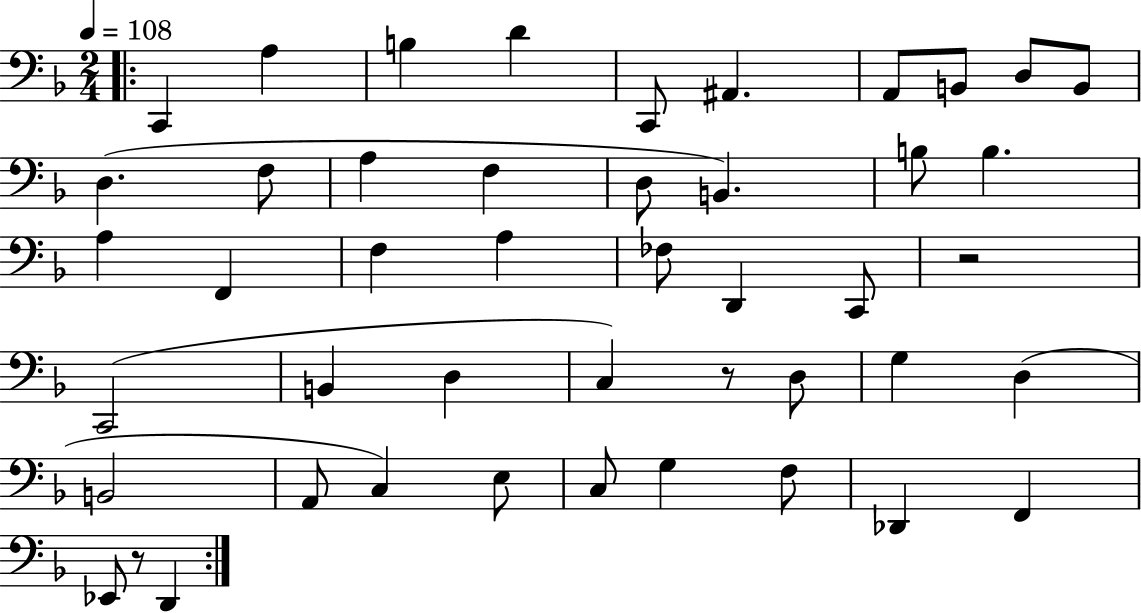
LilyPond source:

{
  \clef bass
  \numericTimeSignature
  \time 2/4
  \key f \major
  \tempo 4 = 108
  \repeat volta 2 { \bar ".|:" c,4 a4 | b4 d'4 | c,8 ais,4. | a,8 b,8 d8 b,8 | \break d4.( f8 | a4 f4 | d8 b,4.) | b8 b4. | \break a4 f,4 | f4 a4 | fes8 d,4 c,8 | r2 | \break c,2( | b,4 d4 | c4) r8 d8 | g4 d4( | \break b,2 | a,8 c4) e8 | c8 g4 f8 | des,4 f,4 | \break ees,8 r8 d,4 | }
}